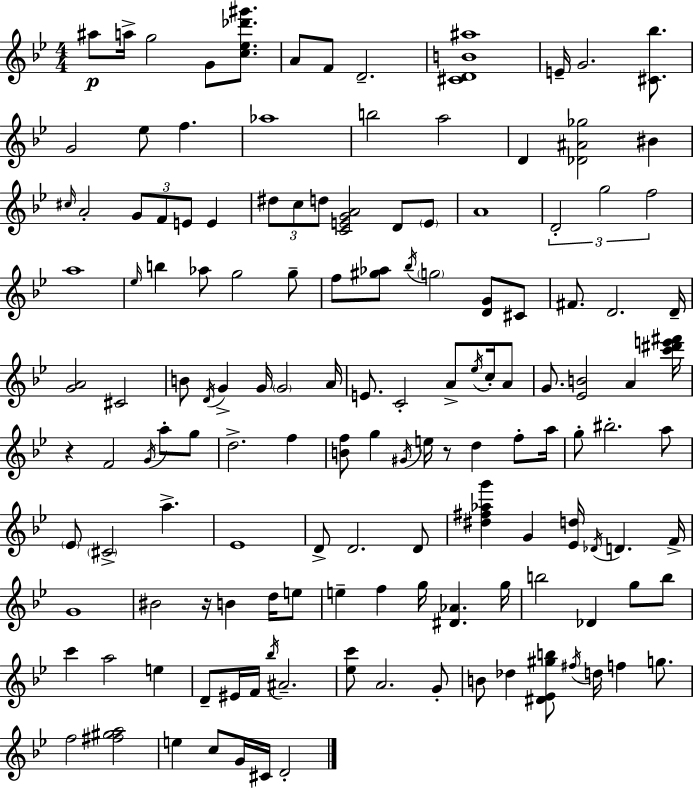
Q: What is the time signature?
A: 4/4